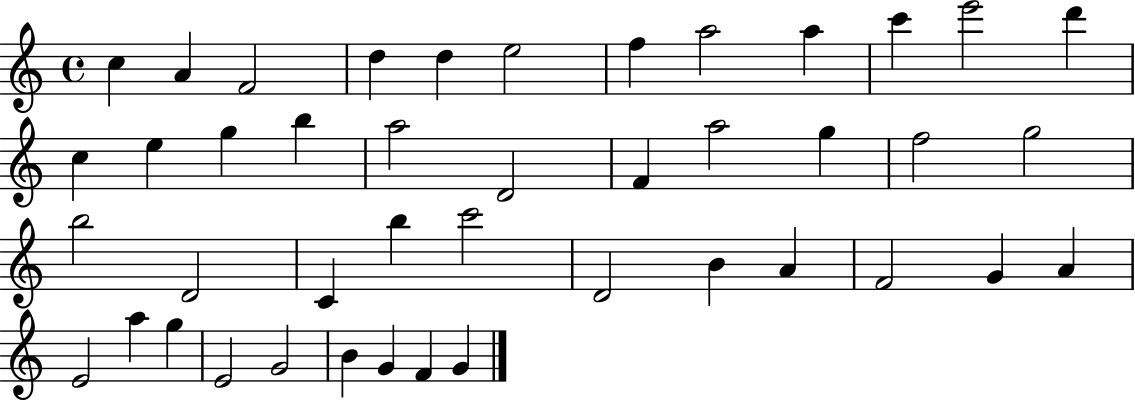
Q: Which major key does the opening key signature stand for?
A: C major